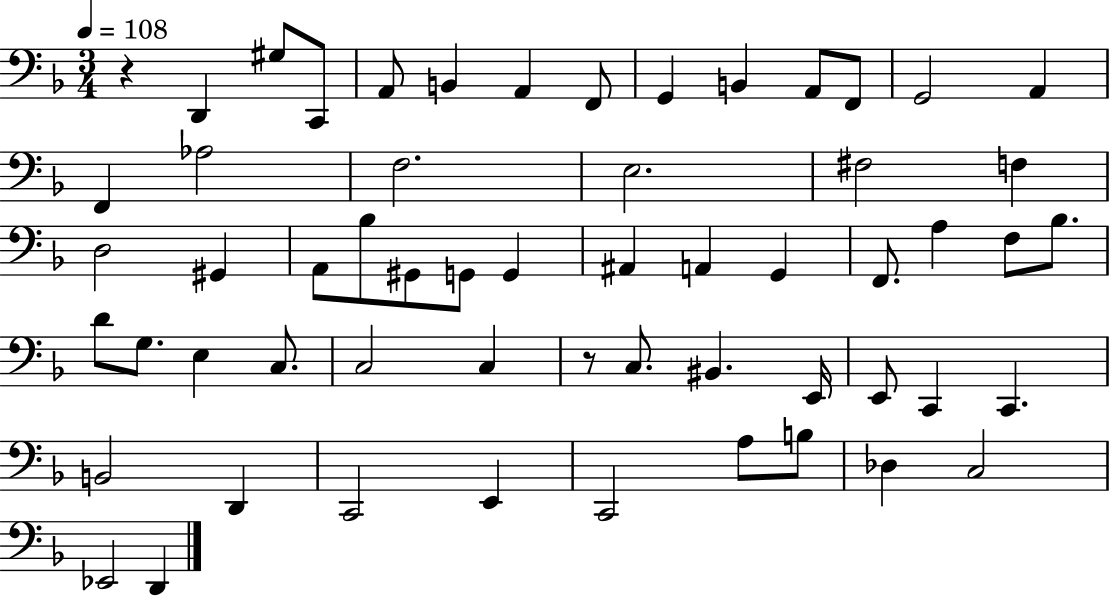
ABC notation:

X:1
T:
M:3/4
L:1/8
Q:1/4=108
K:F clef=bass
z2 D,,2 ^G, C,, | A,, =B,,2 A,,2 F,, | G,,2 =B,,2 A,, F,, | G,,4 A,,2 |
F,,2 _A,4 | F,6 | E,6 | ^F,4 =F,2 |
D,4 ^G,,2 | A,, B, ^G,, =G,, =G,,2 | ^A,,2 =A,,2 G,,2 | F,,3/2 A,2 F, B,3/2 |
D G,3/2 E,2 C,3/2 | C,4 C,2 | z C,3/2 ^B,,3 E,,/2 | E,, C,,2 C,,3 |
=B,,4 D,,2 | C,,4 E,,2 | C,,4 A, =B, | _D,2 C,4 |
_E,,4 D,,2 |]